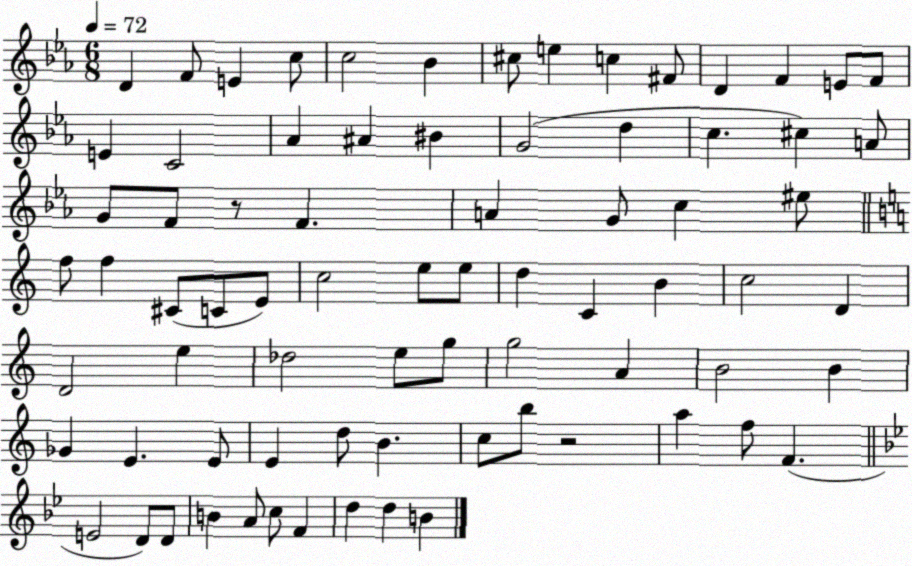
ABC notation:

X:1
T:
M:6/8
L:1/8
Q:1/4=72
K:Eb
D2 F =E2 c | c4 B2 | ^c =e2 =c2 ^F | D2 F2 =E F |
=E2 C4 | A2 ^A2 ^B2 | (G4 d2 | c3 ^c2) =A |
G F z F3 | =A2 G c2 ^e ||
K:C
f f2 (^C =C E) | c4 e e | d2 C2 B2 | c4 D2 |
D4 e2 | _d4 e g | g4 A2 | B4 B2 |
_G2 E3 E | E2 d B3 | c b z4 | a2 f (F3 ||
K:Gm
=E4 D) D | =B2 A c F2 | d2 d2 =B2 |]